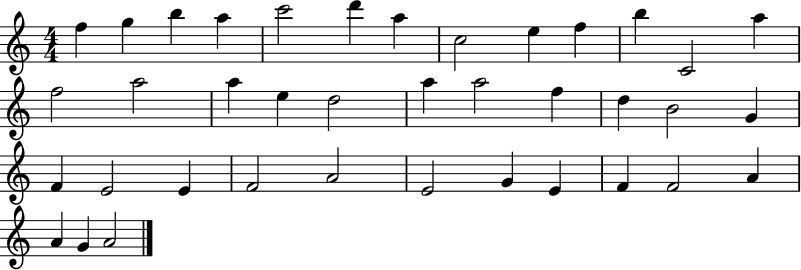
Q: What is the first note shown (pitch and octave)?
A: F5